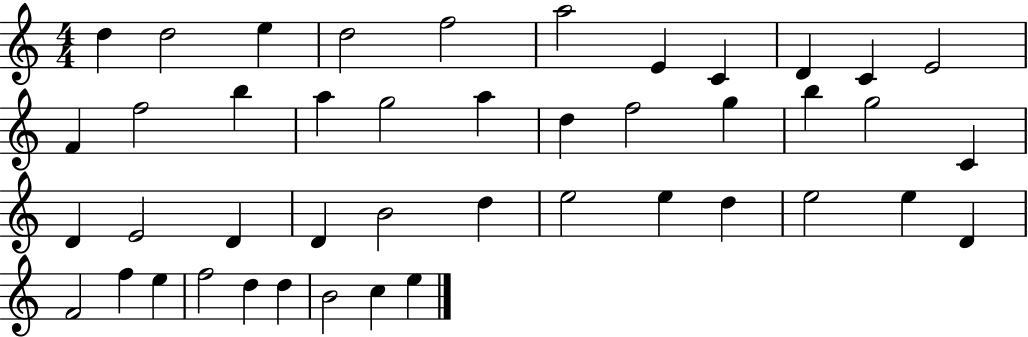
{
  \clef treble
  \numericTimeSignature
  \time 4/4
  \key c \major
  d''4 d''2 e''4 | d''2 f''2 | a''2 e'4 c'4 | d'4 c'4 e'2 | \break f'4 f''2 b''4 | a''4 g''2 a''4 | d''4 f''2 g''4 | b''4 g''2 c'4 | \break d'4 e'2 d'4 | d'4 b'2 d''4 | e''2 e''4 d''4 | e''2 e''4 d'4 | \break f'2 f''4 e''4 | f''2 d''4 d''4 | b'2 c''4 e''4 | \bar "|."
}